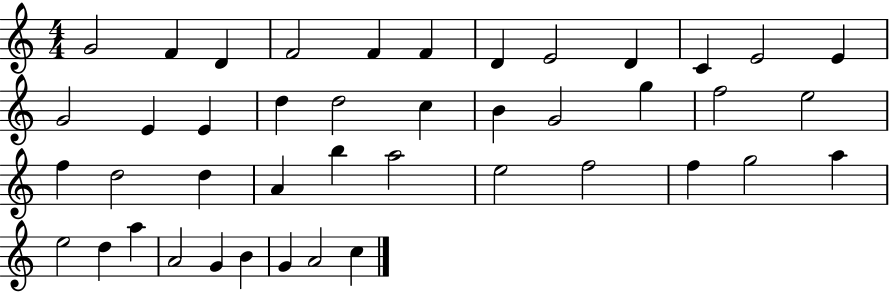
{
  \clef treble
  \numericTimeSignature
  \time 4/4
  \key c \major
  g'2 f'4 d'4 | f'2 f'4 f'4 | d'4 e'2 d'4 | c'4 e'2 e'4 | \break g'2 e'4 e'4 | d''4 d''2 c''4 | b'4 g'2 g''4 | f''2 e''2 | \break f''4 d''2 d''4 | a'4 b''4 a''2 | e''2 f''2 | f''4 g''2 a''4 | \break e''2 d''4 a''4 | a'2 g'4 b'4 | g'4 a'2 c''4 | \bar "|."
}